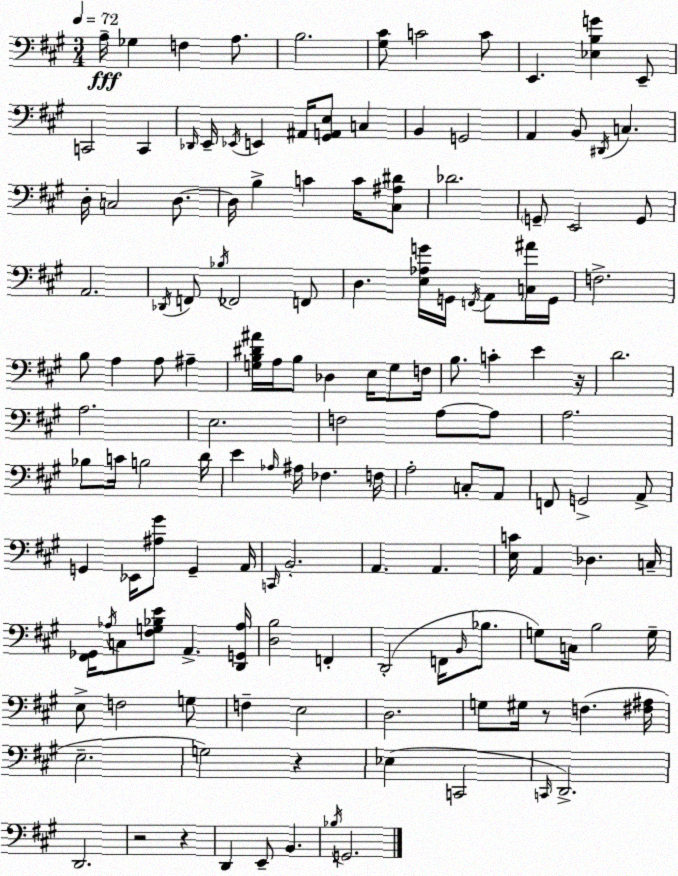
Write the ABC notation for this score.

X:1
T:
M:3/4
L:1/8
Q:1/4=72
K:A clef=bass
!fff!!tenuto!A,/2 _G,2 =F,2 A,3/2 | B,6 | [G,C] =C4 =C | E,,3 [_E,B,=G]2 !tenuto!=E,, |
=C,,4 =C,,2 | {_D,,/2} !tenuto!E,,/2 {/_E,,/2} =E,,2 ^A,,/2 [G,,=A,,=E,] =C,2 | B,,2 =G,,4 | A,,2 B,, {/^D,,/2} =C,3 |
.D,/2 =C,4 D,3/2- | D,/2 !accent!B,2 =C2 =C/2 [^C,^A,^D] | _D6 | !tenuto!=G,, E,,4 =G,, |
A,,6 | {/_D,,/2} =F,, {/_B,/2} _F,,4 =F,, | D,3 [E,_A,=G]/2 =G,,/2 {/=F,,/2} =A,, [=C,^A]/2 =G,,/2 | !accent!=F,6 |
B, A,2 A, !tenuto!^A,2 | [=G,B,^D^A]/2 =A,/2 B, _D,2 E,/2 =G, =F,/2 | B,3/2 .=C2 E2 z/2 | D6 |
A,6 | E,6 | =F,4 A,- A, | A,6 |
_B, =C/2 =B,4 D/2 | E2 {_A,/2} ^A,/2 _F,3 =F,/2 | .A,4 .=C, A,, | =F,, !accent!=G,,4 !accent!A,, |
=G,,2 _E,,/2 [^A,^G] !tenuto!=G,,2 =A,,/2 | {=C,,/2} .B,,6 | A,,3 A,,3 | [E,=C]/2 A,,2 _D,3 !tenuto!=C,/2 |
[F,,_G,,]/2 {/_A,/2} =C, [F,=G,_B,E] !accent!=A,,3 [D,,=G,,_A,]/2 | [D,B,]4 .=F,,2 | (.D,,4 =F,,/2 {B,,/2} _B,3/2 | =G,) =C,/2 B,4 !tenuto!=G,/2 |
!accent!E, =F,4 =G, | !tenuto!=F,2 E,4 | D,6 | =G, ^G,/2 z (=F,3 [^F,^A,]/2 |
!tenuto!E,6 | =G,4) z2 | (_E,2 =C,,4 | {=C,,/2} !accent!D,,6) |
D,,6 | z4 z2 | D,,2 !tenuto!E,, B,,3 | {/_B,/2} =G,,6 |]